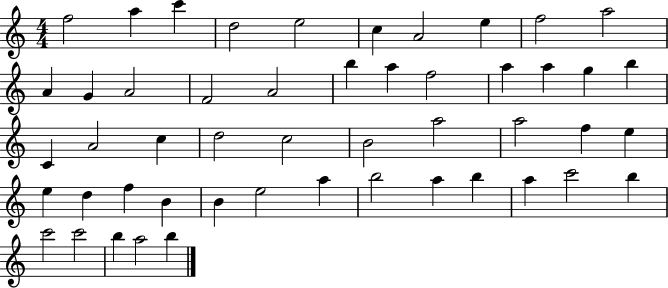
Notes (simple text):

F5/h A5/q C6/q D5/h E5/h C5/q A4/h E5/q F5/h A5/h A4/q G4/q A4/h F4/h A4/h B5/q A5/q F5/h A5/q A5/q G5/q B5/q C4/q A4/h C5/q D5/h C5/h B4/h A5/h A5/h F5/q E5/q E5/q D5/q F5/q B4/q B4/q E5/h A5/q B5/h A5/q B5/q A5/q C6/h B5/q C6/h C6/h B5/q A5/h B5/q